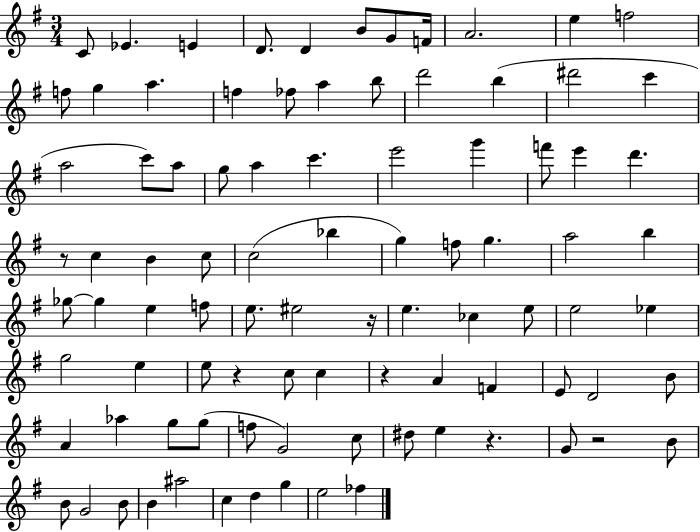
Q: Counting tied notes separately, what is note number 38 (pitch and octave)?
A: Bb5